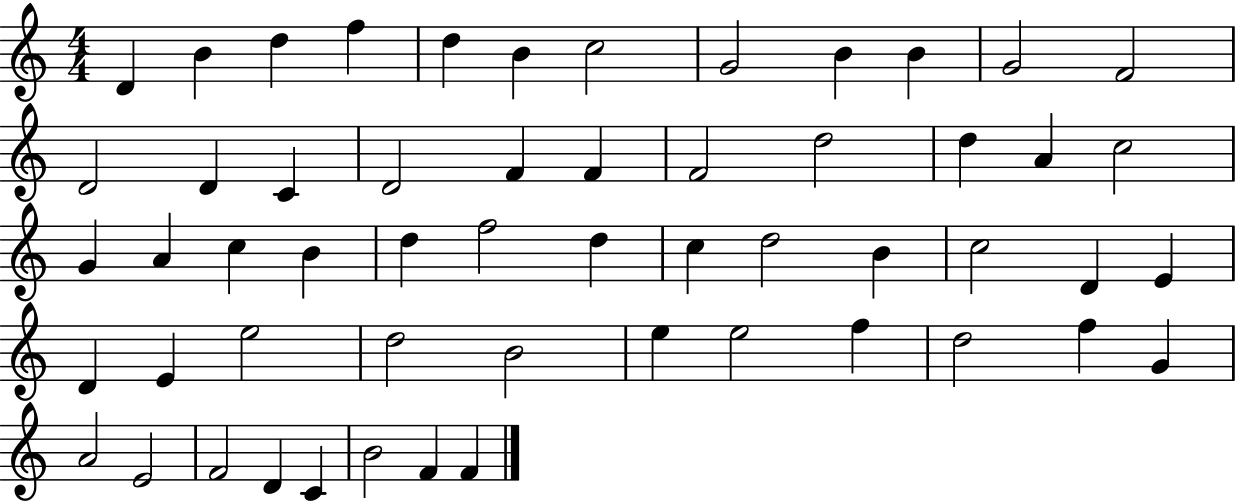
{
  \clef treble
  \numericTimeSignature
  \time 4/4
  \key c \major
  d'4 b'4 d''4 f''4 | d''4 b'4 c''2 | g'2 b'4 b'4 | g'2 f'2 | \break d'2 d'4 c'4 | d'2 f'4 f'4 | f'2 d''2 | d''4 a'4 c''2 | \break g'4 a'4 c''4 b'4 | d''4 f''2 d''4 | c''4 d''2 b'4 | c''2 d'4 e'4 | \break d'4 e'4 e''2 | d''2 b'2 | e''4 e''2 f''4 | d''2 f''4 g'4 | \break a'2 e'2 | f'2 d'4 c'4 | b'2 f'4 f'4 | \bar "|."
}